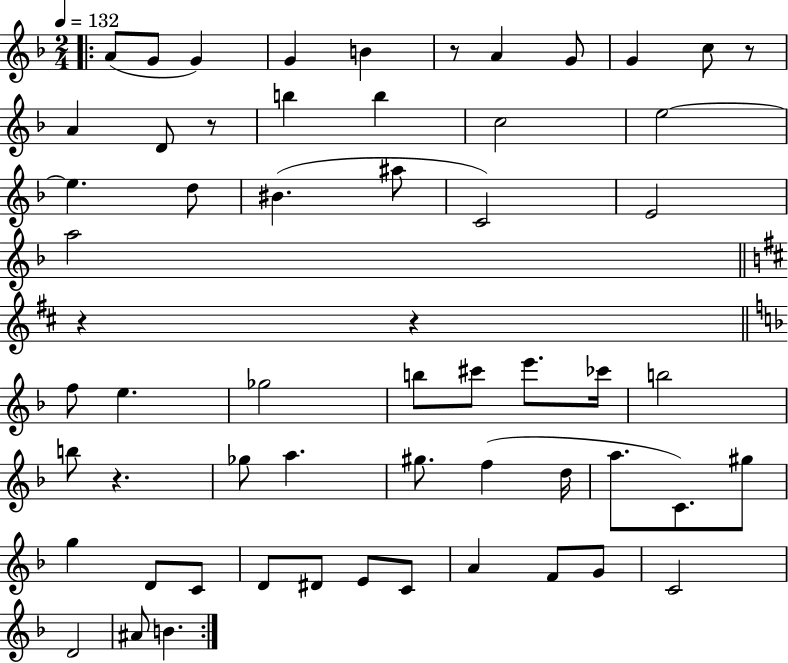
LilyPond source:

{
  \clef treble
  \numericTimeSignature
  \time 2/4
  \key f \major
  \tempo 4 = 132
  \repeat volta 2 { \bar ".|:" a'8( g'8 g'4) | g'4 b'4 | r8 a'4 g'8 | g'4 c''8 r8 | \break a'4 d'8 r8 | b''4 b''4 | c''2 | e''2~ | \break e''4. d''8 | bis'4.( ais''8 | c'2) | e'2 | \break a''2 | \bar "||" \break \key d \major r4 r4 | \bar "||" \break \key f \major f''8 e''4. | ges''2 | b''8 cis'''8 e'''8. ces'''16 | b''2 | \break b''8 r4. | ges''8 a''4. | gis''8. f''4( d''16 | a''8. c'8.) gis''8 | \break g''4 d'8 c'8 | d'8 dis'8 e'8 c'8 | a'4 f'8 g'8 | c'2 | \break d'2 | ais'8 b'4. | }
}